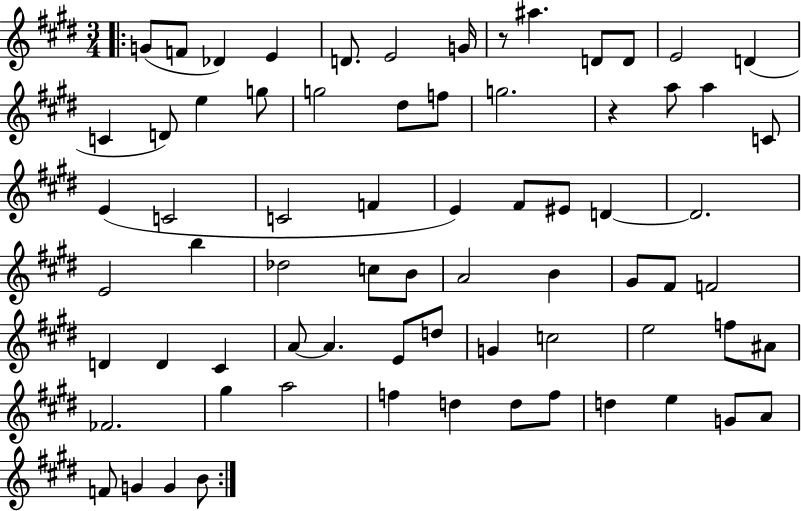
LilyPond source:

{
  \clef treble
  \numericTimeSignature
  \time 3/4
  \key e \major
  \repeat volta 2 { \bar ".|:" g'8( f'8 des'4) e'4 | d'8. e'2 g'16 | r8 ais''4. d'8 d'8 | e'2 d'4( | \break c'4 d'8) e''4 g''8 | g''2 dis''8 f''8 | g''2. | r4 a''8 a''4 c'8 | \break e'4( c'2 | c'2 f'4 | e'4) fis'8 eis'8 d'4~ | d'2. | \break e'2 b''4 | des''2 c''8 b'8 | a'2 b'4 | gis'8 fis'8 f'2 | \break d'4 d'4 cis'4 | a'8~ a'4. e'8 d''8 | g'4 c''2 | e''2 f''8 ais'8 | \break fes'2. | gis''4 a''2 | f''4 d''4 d''8 f''8 | d''4 e''4 g'8 a'8 | \break f'8 g'4 g'4 b'8 | }
}